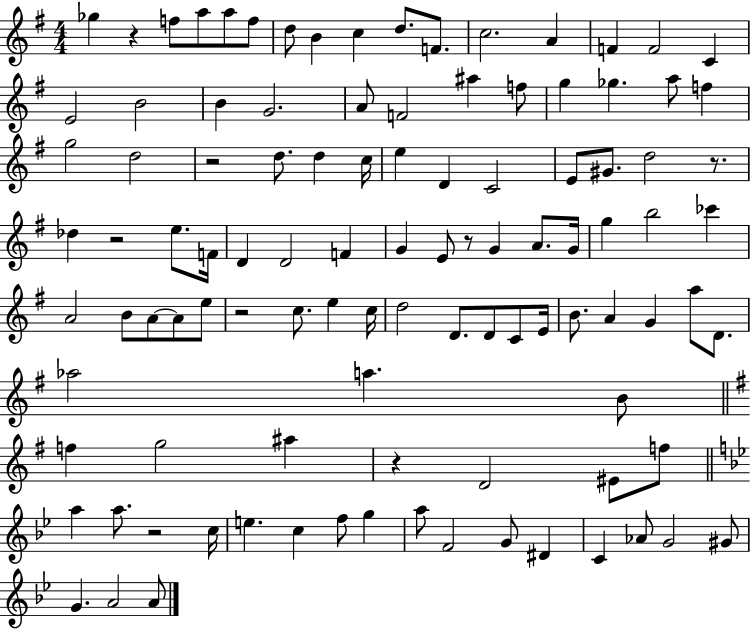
X:1
T:
M:4/4
L:1/8
K:G
_g2 z2 =f a a =f | d B2 c2 d3/2 =F3/2 | c6 A2 | =F2 =F4 C2 |
E4 B4 | B2 G6 | A =F4 ^a2 =f | g2 _g3 a =f2 |
g4 d4 | z4 d3/2 d2 c/2 | e2 D2 C4 | E ^G3/2 d4 z3/2 |
_d2 z4 e3/2 =F/2 | D2 D4 =F2 | G2 E z G2 A3/2 G/2 | g2 b4 _c'2 |
A4 B A- A e | z4 c3/2 e2 c/2 | d4 D3/2 D C E/2 | B3/2 A2 G2 a D3/2 |
_a4 =a3 B ||
K:Em
=f2 g4 ^a2 | z2 D4 ^E =f ||
K:Bb
a2 a3/2 z4 c/2 | =e3 c2 f g2 | a F4 G ^D2 | C2 _A G4 ^G |
G3 A4 A |]